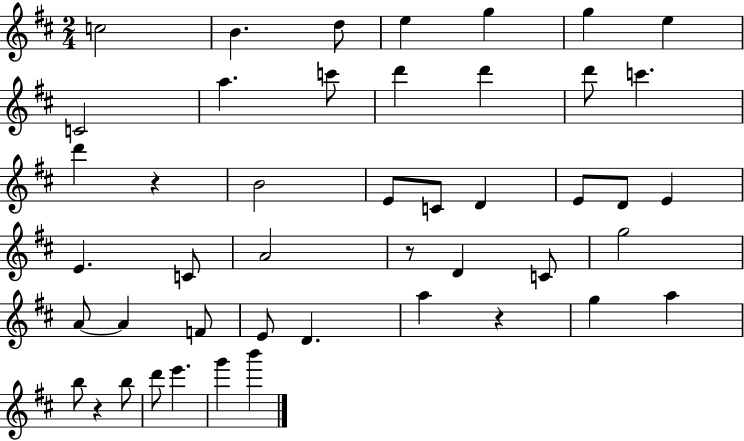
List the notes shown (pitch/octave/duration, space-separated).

C5/h B4/q. D5/e E5/q G5/q G5/q E5/q C4/h A5/q. C6/e D6/q D6/q D6/e C6/q. D6/q R/q B4/h E4/e C4/e D4/q E4/e D4/e E4/q E4/q. C4/e A4/h R/e D4/q C4/e G5/h A4/e A4/q F4/e E4/e D4/q. A5/q R/q G5/q A5/q B5/e R/q B5/e D6/e E6/q. G6/q B6/q